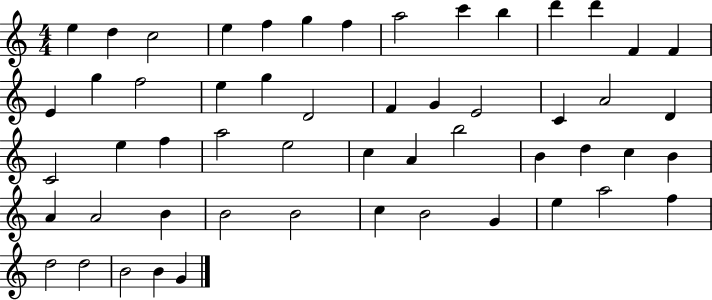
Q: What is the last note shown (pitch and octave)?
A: G4